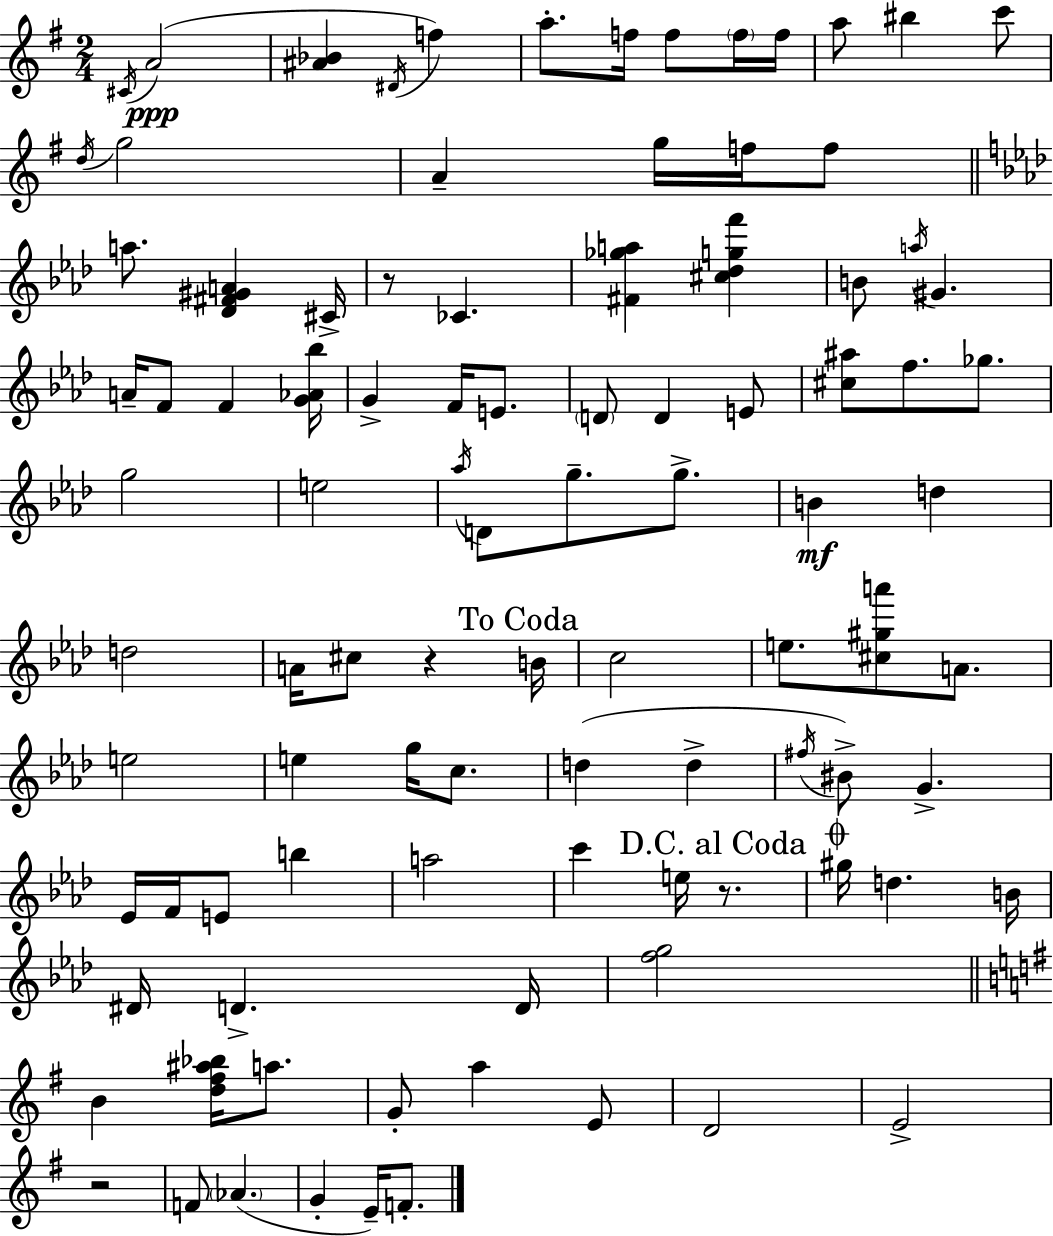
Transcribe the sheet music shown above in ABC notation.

X:1
T:
M:2/4
L:1/8
K:Em
{/^C/2} (!ppp!A4 | [^A_B]2 {/^D/2} =f2) | .a3/2 =f/2 =f =f/2 =f/2 | a ^b2 c' |
{/d/2} g4 | !tenuto!A2 g/2 =f/2 =f ||
K:Fm
=a3/2 [D^F^G=A]2 !accent!^C/2 | z _C3 | [^F_g=a]2 [^cd=g=f']2 | =B {/=a/2} ^G3 |
!tenuto!=A/2 F F2 [G_Ab]/2 | !accent!G2 F/2 =E3/2 | =D =D2 =E | [^c^a] f3/2 _g3/2 |
g4 | =e4 | {/a/2} =D !tenuto!g3/2 !accent!g3/2 | !mf!=B2 =d2 |
=d4 | =A/2 ^c z2 =B/2 "^To Coda"| c4 | =e3/2 [^c^g=a'] =A3/2 |
=e4 | =e2 g/2 c3/2 | (=d2 !accent!=d2 | {/^f/2} !accent!^B) !accent!G3 |
E/2 F/2 =E =b2 | =a4 | c'2 =e/2 z3/2 "^D.C. al Coda"| !coda!^g/2 =d3 =B/2 |
^D/2 !accent!=D3 =D/2 | [fg]4 ||
K:Em
B2 [df^a_b]/2 =a3/2 | .G a2 E | D4 | !accent!E4 |
z4 | =F (_A3 | .G2 !tenuto!E/2) .=F3/2 |]